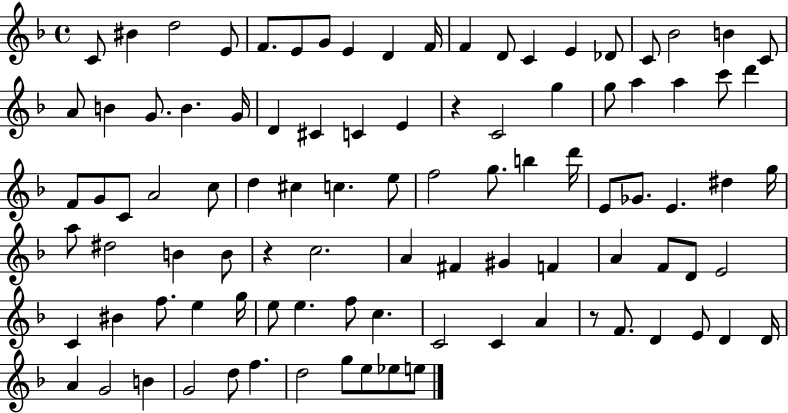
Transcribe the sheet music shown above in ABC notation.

X:1
T:
M:C
L:1/8
K:F
C ^B2 d4 E | F3/2 E G E2 D2 F/2 | F2 D C2 E2 _D | C B4 =B2 C |
A =B2 G3/2 =B3 G/2 | D2 ^C2 =C2 E2 | z2 C4 g2 | g a2 a2 c' d'2 |
F G C A4 c | d2 ^c2 =c3 e | f4 g3/2 =b2 d'/2 | E _G3/2 E3 ^d2 =g/2 |
a ^d4 =B2 =B | z2 c6 | A2 ^F2 ^G2 =F2 | A2 F D E4 |
C2 ^B2 f3/2 e2 g/2 | e e3 f c3 | C4 C2 A2 | z F3/2 D2 E D2 D/2 |
A2 G4 =B2 | G4 d f3 | d4 g e _e =e |]